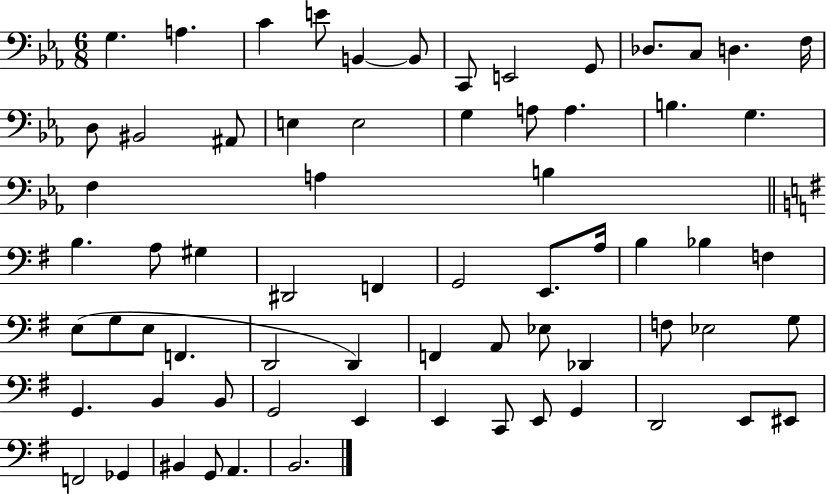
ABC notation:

X:1
T:
M:6/8
L:1/8
K:Eb clef=bass
G,3 =A,3 | C2 =E =B,,2- =B,, | C,, =E,,4 G,, | _D,3/2 C, =D,3 F,/2 |
D, ^B,,4 ^A,, | =E,2 =E,4 | G,2 =A, =A,3 | =B,3 G,3 |
F,2 =A,2 =B,2 ||
K:G clef=bass
B,3 A, ^G,2 | ^D,,4 =F,,2 | G,,4 E,,3/2 A,/2 | B,2 _B,2 =F,2 |
(E, G, E, =F,,3 | D,,4 D,,2) | =F,,2 A,, _E, _D,,2 | =F, _E,4 G, |
G,,3 B,,2 B,, | G,,4 E,,2 | E,,2 C,, E,, G,,2 | D,,4 E,, ^E,, |
=F,,4 _G,,2 | ^B,,2 G,, A,,3 | B,,6 |]